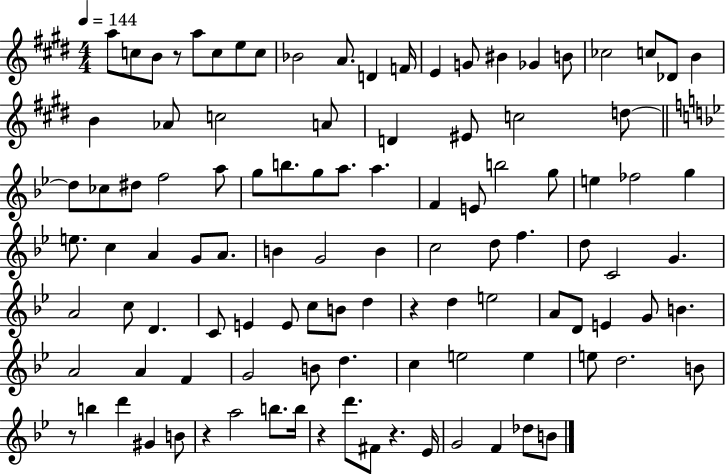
A5/e C5/e B4/e R/e A5/e C5/e E5/e C5/e Bb4/h A4/e. D4/q F4/s E4/q G4/e B#4/q Gb4/q B4/e Cb5/h C5/e Db4/e B4/q B4/q Ab4/e C5/h A4/e D4/q E#4/e C5/h D5/e D5/e Cb5/e D#5/e F5/h A5/e G5/e B5/e. G5/e A5/e. A5/q. F4/q E4/e B5/h G5/e E5/q Fb5/h G5/q E5/e. C5/q A4/q G4/e A4/e. B4/q G4/h B4/q C5/h D5/e F5/q. D5/e C4/h G4/q. A4/h C5/e D4/q. C4/e E4/q E4/e C5/e B4/e D5/q R/q D5/q E5/h A4/e D4/e E4/q G4/e B4/q. A4/h A4/q F4/q G4/h B4/e D5/q. C5/q E5/h E5/q E5/e D5/h. B4/e R/e B5/q D6/q G#4/q B4/e R/q A5/h B5/e. B5/s R/q D6/e. F#4/e R/q. Eb4/s G4/h F4/q Db5/e B4/e